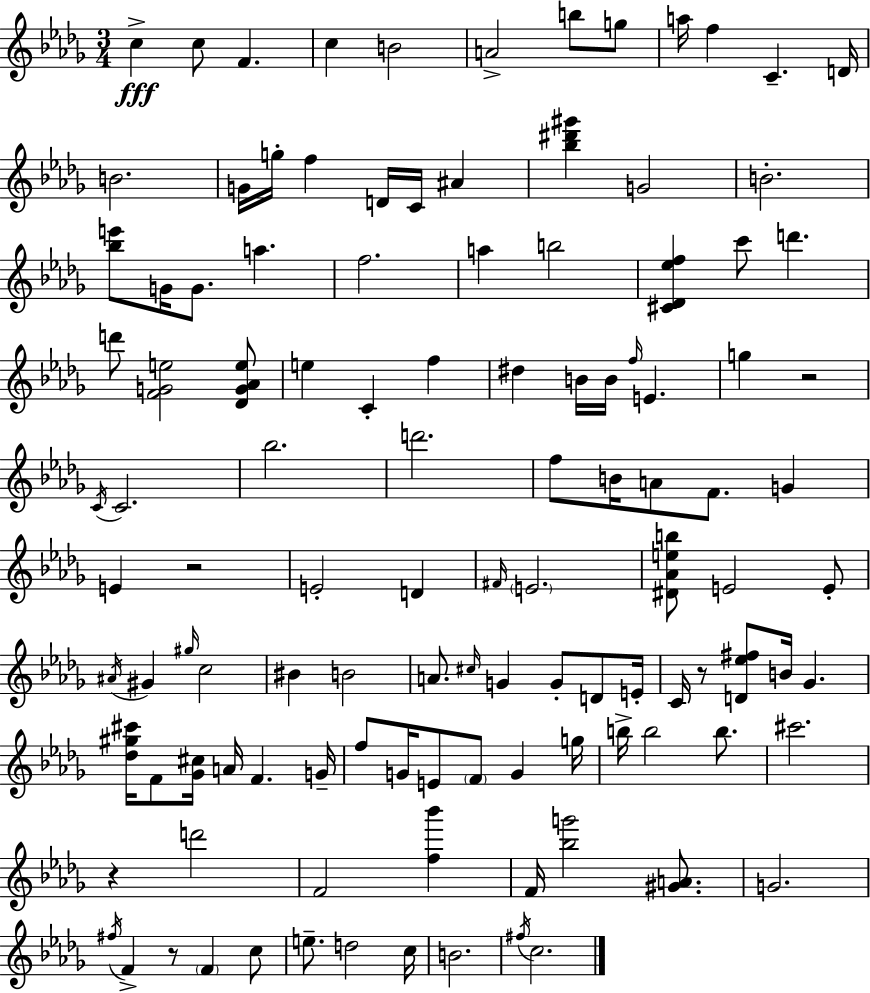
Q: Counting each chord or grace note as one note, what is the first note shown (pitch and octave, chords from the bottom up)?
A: C5